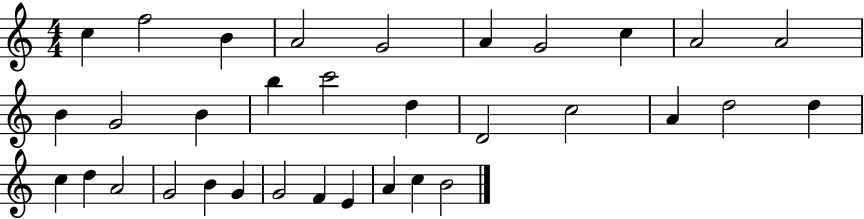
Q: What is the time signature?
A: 4/4